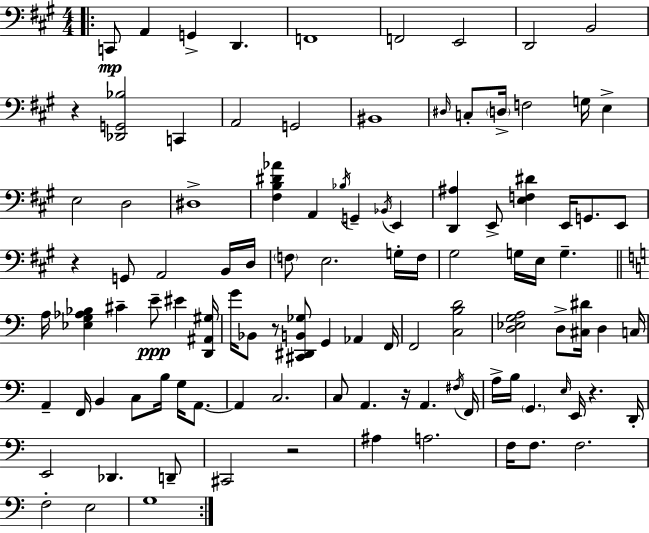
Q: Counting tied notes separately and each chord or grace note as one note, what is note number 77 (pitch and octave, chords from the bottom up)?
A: A2